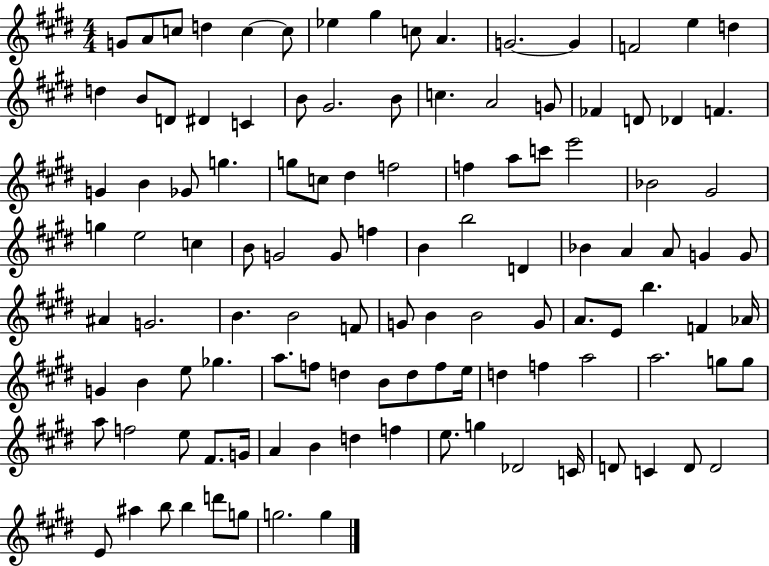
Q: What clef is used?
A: treble